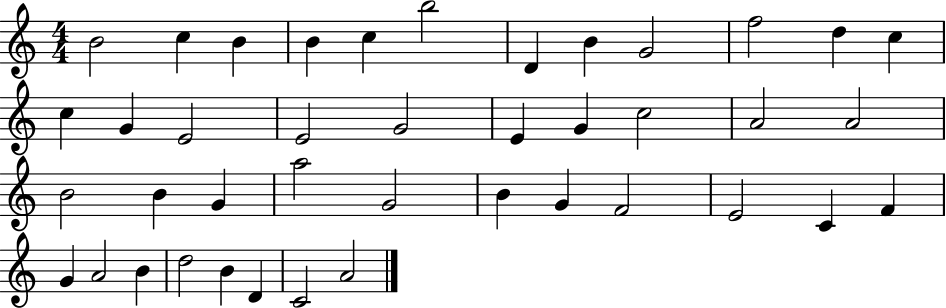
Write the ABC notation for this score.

X:1
T:
M:4/4
L:1/8
K:C
B4 c2 B2 | B2 c2 b4 | D2 B2 G4 | f4 d2 c2 |
c2 G2 E4 | E4 G4 | E2 G2 c4 | A4 A4 |
B4 B2 G2 | a4 G4 | B2 G2 F4 | E4 C2 F2 |
G2 A4 B2 | d4 B2 D2 | C4 A4 |]